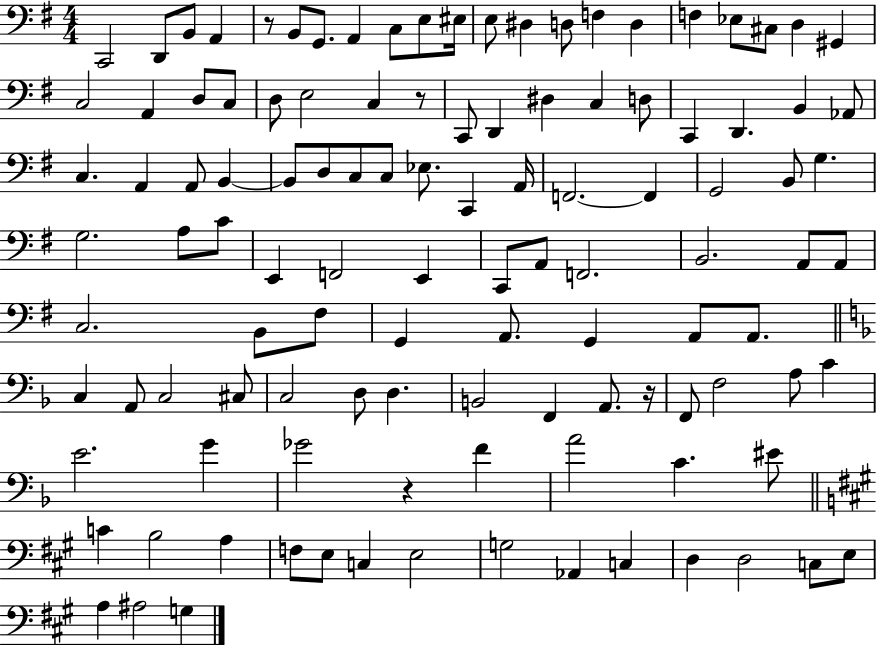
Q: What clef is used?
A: bass